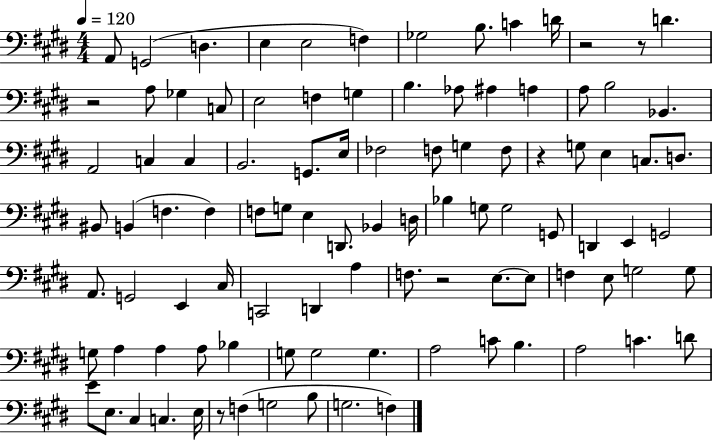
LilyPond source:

{
  \clef bass
  \numericTimeSignature
  \time 4/4
  \key e \major
  \tempo 4 = 120
  a,8 g,2( d4. | e4 e2 f4) | ges2 b8. c'4 d'16 | r2 r8 d'4. | \break r2 a8 ges4 c8 | e2 f4 g4 | b4. aes8 ais4 a4 | a8 b2 bes,4. | \break a,2 c4 c4 | b,2. g,8. e16 | fes2 f8 g4 f8 | r4 g8 e4 c8. d8. | \break bis,8 b,4( f4. f4) | f8 g8 e4 d,8. bes,4 d16 | bes4 g8 g2 g,8 | d,4 e,4 g,2 | \break a,8. g,2 e,4 cis16 | c,2 d,4 a4 | f8. r2 e8.~ e8 | f4 e8 g2 g8 | \break g8 a4 a4 a8 bes4 | g8 g2 g4. | a2 c'8 b4. | a2 c'4. d'8 | \break e'8 e8. cis4 c4. e16 | r8 f4( g2 b8 | g2. f4) | \bar "|."
}